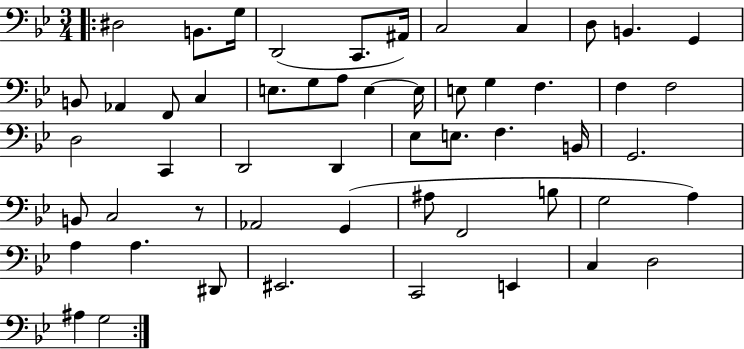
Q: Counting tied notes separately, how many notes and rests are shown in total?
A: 54